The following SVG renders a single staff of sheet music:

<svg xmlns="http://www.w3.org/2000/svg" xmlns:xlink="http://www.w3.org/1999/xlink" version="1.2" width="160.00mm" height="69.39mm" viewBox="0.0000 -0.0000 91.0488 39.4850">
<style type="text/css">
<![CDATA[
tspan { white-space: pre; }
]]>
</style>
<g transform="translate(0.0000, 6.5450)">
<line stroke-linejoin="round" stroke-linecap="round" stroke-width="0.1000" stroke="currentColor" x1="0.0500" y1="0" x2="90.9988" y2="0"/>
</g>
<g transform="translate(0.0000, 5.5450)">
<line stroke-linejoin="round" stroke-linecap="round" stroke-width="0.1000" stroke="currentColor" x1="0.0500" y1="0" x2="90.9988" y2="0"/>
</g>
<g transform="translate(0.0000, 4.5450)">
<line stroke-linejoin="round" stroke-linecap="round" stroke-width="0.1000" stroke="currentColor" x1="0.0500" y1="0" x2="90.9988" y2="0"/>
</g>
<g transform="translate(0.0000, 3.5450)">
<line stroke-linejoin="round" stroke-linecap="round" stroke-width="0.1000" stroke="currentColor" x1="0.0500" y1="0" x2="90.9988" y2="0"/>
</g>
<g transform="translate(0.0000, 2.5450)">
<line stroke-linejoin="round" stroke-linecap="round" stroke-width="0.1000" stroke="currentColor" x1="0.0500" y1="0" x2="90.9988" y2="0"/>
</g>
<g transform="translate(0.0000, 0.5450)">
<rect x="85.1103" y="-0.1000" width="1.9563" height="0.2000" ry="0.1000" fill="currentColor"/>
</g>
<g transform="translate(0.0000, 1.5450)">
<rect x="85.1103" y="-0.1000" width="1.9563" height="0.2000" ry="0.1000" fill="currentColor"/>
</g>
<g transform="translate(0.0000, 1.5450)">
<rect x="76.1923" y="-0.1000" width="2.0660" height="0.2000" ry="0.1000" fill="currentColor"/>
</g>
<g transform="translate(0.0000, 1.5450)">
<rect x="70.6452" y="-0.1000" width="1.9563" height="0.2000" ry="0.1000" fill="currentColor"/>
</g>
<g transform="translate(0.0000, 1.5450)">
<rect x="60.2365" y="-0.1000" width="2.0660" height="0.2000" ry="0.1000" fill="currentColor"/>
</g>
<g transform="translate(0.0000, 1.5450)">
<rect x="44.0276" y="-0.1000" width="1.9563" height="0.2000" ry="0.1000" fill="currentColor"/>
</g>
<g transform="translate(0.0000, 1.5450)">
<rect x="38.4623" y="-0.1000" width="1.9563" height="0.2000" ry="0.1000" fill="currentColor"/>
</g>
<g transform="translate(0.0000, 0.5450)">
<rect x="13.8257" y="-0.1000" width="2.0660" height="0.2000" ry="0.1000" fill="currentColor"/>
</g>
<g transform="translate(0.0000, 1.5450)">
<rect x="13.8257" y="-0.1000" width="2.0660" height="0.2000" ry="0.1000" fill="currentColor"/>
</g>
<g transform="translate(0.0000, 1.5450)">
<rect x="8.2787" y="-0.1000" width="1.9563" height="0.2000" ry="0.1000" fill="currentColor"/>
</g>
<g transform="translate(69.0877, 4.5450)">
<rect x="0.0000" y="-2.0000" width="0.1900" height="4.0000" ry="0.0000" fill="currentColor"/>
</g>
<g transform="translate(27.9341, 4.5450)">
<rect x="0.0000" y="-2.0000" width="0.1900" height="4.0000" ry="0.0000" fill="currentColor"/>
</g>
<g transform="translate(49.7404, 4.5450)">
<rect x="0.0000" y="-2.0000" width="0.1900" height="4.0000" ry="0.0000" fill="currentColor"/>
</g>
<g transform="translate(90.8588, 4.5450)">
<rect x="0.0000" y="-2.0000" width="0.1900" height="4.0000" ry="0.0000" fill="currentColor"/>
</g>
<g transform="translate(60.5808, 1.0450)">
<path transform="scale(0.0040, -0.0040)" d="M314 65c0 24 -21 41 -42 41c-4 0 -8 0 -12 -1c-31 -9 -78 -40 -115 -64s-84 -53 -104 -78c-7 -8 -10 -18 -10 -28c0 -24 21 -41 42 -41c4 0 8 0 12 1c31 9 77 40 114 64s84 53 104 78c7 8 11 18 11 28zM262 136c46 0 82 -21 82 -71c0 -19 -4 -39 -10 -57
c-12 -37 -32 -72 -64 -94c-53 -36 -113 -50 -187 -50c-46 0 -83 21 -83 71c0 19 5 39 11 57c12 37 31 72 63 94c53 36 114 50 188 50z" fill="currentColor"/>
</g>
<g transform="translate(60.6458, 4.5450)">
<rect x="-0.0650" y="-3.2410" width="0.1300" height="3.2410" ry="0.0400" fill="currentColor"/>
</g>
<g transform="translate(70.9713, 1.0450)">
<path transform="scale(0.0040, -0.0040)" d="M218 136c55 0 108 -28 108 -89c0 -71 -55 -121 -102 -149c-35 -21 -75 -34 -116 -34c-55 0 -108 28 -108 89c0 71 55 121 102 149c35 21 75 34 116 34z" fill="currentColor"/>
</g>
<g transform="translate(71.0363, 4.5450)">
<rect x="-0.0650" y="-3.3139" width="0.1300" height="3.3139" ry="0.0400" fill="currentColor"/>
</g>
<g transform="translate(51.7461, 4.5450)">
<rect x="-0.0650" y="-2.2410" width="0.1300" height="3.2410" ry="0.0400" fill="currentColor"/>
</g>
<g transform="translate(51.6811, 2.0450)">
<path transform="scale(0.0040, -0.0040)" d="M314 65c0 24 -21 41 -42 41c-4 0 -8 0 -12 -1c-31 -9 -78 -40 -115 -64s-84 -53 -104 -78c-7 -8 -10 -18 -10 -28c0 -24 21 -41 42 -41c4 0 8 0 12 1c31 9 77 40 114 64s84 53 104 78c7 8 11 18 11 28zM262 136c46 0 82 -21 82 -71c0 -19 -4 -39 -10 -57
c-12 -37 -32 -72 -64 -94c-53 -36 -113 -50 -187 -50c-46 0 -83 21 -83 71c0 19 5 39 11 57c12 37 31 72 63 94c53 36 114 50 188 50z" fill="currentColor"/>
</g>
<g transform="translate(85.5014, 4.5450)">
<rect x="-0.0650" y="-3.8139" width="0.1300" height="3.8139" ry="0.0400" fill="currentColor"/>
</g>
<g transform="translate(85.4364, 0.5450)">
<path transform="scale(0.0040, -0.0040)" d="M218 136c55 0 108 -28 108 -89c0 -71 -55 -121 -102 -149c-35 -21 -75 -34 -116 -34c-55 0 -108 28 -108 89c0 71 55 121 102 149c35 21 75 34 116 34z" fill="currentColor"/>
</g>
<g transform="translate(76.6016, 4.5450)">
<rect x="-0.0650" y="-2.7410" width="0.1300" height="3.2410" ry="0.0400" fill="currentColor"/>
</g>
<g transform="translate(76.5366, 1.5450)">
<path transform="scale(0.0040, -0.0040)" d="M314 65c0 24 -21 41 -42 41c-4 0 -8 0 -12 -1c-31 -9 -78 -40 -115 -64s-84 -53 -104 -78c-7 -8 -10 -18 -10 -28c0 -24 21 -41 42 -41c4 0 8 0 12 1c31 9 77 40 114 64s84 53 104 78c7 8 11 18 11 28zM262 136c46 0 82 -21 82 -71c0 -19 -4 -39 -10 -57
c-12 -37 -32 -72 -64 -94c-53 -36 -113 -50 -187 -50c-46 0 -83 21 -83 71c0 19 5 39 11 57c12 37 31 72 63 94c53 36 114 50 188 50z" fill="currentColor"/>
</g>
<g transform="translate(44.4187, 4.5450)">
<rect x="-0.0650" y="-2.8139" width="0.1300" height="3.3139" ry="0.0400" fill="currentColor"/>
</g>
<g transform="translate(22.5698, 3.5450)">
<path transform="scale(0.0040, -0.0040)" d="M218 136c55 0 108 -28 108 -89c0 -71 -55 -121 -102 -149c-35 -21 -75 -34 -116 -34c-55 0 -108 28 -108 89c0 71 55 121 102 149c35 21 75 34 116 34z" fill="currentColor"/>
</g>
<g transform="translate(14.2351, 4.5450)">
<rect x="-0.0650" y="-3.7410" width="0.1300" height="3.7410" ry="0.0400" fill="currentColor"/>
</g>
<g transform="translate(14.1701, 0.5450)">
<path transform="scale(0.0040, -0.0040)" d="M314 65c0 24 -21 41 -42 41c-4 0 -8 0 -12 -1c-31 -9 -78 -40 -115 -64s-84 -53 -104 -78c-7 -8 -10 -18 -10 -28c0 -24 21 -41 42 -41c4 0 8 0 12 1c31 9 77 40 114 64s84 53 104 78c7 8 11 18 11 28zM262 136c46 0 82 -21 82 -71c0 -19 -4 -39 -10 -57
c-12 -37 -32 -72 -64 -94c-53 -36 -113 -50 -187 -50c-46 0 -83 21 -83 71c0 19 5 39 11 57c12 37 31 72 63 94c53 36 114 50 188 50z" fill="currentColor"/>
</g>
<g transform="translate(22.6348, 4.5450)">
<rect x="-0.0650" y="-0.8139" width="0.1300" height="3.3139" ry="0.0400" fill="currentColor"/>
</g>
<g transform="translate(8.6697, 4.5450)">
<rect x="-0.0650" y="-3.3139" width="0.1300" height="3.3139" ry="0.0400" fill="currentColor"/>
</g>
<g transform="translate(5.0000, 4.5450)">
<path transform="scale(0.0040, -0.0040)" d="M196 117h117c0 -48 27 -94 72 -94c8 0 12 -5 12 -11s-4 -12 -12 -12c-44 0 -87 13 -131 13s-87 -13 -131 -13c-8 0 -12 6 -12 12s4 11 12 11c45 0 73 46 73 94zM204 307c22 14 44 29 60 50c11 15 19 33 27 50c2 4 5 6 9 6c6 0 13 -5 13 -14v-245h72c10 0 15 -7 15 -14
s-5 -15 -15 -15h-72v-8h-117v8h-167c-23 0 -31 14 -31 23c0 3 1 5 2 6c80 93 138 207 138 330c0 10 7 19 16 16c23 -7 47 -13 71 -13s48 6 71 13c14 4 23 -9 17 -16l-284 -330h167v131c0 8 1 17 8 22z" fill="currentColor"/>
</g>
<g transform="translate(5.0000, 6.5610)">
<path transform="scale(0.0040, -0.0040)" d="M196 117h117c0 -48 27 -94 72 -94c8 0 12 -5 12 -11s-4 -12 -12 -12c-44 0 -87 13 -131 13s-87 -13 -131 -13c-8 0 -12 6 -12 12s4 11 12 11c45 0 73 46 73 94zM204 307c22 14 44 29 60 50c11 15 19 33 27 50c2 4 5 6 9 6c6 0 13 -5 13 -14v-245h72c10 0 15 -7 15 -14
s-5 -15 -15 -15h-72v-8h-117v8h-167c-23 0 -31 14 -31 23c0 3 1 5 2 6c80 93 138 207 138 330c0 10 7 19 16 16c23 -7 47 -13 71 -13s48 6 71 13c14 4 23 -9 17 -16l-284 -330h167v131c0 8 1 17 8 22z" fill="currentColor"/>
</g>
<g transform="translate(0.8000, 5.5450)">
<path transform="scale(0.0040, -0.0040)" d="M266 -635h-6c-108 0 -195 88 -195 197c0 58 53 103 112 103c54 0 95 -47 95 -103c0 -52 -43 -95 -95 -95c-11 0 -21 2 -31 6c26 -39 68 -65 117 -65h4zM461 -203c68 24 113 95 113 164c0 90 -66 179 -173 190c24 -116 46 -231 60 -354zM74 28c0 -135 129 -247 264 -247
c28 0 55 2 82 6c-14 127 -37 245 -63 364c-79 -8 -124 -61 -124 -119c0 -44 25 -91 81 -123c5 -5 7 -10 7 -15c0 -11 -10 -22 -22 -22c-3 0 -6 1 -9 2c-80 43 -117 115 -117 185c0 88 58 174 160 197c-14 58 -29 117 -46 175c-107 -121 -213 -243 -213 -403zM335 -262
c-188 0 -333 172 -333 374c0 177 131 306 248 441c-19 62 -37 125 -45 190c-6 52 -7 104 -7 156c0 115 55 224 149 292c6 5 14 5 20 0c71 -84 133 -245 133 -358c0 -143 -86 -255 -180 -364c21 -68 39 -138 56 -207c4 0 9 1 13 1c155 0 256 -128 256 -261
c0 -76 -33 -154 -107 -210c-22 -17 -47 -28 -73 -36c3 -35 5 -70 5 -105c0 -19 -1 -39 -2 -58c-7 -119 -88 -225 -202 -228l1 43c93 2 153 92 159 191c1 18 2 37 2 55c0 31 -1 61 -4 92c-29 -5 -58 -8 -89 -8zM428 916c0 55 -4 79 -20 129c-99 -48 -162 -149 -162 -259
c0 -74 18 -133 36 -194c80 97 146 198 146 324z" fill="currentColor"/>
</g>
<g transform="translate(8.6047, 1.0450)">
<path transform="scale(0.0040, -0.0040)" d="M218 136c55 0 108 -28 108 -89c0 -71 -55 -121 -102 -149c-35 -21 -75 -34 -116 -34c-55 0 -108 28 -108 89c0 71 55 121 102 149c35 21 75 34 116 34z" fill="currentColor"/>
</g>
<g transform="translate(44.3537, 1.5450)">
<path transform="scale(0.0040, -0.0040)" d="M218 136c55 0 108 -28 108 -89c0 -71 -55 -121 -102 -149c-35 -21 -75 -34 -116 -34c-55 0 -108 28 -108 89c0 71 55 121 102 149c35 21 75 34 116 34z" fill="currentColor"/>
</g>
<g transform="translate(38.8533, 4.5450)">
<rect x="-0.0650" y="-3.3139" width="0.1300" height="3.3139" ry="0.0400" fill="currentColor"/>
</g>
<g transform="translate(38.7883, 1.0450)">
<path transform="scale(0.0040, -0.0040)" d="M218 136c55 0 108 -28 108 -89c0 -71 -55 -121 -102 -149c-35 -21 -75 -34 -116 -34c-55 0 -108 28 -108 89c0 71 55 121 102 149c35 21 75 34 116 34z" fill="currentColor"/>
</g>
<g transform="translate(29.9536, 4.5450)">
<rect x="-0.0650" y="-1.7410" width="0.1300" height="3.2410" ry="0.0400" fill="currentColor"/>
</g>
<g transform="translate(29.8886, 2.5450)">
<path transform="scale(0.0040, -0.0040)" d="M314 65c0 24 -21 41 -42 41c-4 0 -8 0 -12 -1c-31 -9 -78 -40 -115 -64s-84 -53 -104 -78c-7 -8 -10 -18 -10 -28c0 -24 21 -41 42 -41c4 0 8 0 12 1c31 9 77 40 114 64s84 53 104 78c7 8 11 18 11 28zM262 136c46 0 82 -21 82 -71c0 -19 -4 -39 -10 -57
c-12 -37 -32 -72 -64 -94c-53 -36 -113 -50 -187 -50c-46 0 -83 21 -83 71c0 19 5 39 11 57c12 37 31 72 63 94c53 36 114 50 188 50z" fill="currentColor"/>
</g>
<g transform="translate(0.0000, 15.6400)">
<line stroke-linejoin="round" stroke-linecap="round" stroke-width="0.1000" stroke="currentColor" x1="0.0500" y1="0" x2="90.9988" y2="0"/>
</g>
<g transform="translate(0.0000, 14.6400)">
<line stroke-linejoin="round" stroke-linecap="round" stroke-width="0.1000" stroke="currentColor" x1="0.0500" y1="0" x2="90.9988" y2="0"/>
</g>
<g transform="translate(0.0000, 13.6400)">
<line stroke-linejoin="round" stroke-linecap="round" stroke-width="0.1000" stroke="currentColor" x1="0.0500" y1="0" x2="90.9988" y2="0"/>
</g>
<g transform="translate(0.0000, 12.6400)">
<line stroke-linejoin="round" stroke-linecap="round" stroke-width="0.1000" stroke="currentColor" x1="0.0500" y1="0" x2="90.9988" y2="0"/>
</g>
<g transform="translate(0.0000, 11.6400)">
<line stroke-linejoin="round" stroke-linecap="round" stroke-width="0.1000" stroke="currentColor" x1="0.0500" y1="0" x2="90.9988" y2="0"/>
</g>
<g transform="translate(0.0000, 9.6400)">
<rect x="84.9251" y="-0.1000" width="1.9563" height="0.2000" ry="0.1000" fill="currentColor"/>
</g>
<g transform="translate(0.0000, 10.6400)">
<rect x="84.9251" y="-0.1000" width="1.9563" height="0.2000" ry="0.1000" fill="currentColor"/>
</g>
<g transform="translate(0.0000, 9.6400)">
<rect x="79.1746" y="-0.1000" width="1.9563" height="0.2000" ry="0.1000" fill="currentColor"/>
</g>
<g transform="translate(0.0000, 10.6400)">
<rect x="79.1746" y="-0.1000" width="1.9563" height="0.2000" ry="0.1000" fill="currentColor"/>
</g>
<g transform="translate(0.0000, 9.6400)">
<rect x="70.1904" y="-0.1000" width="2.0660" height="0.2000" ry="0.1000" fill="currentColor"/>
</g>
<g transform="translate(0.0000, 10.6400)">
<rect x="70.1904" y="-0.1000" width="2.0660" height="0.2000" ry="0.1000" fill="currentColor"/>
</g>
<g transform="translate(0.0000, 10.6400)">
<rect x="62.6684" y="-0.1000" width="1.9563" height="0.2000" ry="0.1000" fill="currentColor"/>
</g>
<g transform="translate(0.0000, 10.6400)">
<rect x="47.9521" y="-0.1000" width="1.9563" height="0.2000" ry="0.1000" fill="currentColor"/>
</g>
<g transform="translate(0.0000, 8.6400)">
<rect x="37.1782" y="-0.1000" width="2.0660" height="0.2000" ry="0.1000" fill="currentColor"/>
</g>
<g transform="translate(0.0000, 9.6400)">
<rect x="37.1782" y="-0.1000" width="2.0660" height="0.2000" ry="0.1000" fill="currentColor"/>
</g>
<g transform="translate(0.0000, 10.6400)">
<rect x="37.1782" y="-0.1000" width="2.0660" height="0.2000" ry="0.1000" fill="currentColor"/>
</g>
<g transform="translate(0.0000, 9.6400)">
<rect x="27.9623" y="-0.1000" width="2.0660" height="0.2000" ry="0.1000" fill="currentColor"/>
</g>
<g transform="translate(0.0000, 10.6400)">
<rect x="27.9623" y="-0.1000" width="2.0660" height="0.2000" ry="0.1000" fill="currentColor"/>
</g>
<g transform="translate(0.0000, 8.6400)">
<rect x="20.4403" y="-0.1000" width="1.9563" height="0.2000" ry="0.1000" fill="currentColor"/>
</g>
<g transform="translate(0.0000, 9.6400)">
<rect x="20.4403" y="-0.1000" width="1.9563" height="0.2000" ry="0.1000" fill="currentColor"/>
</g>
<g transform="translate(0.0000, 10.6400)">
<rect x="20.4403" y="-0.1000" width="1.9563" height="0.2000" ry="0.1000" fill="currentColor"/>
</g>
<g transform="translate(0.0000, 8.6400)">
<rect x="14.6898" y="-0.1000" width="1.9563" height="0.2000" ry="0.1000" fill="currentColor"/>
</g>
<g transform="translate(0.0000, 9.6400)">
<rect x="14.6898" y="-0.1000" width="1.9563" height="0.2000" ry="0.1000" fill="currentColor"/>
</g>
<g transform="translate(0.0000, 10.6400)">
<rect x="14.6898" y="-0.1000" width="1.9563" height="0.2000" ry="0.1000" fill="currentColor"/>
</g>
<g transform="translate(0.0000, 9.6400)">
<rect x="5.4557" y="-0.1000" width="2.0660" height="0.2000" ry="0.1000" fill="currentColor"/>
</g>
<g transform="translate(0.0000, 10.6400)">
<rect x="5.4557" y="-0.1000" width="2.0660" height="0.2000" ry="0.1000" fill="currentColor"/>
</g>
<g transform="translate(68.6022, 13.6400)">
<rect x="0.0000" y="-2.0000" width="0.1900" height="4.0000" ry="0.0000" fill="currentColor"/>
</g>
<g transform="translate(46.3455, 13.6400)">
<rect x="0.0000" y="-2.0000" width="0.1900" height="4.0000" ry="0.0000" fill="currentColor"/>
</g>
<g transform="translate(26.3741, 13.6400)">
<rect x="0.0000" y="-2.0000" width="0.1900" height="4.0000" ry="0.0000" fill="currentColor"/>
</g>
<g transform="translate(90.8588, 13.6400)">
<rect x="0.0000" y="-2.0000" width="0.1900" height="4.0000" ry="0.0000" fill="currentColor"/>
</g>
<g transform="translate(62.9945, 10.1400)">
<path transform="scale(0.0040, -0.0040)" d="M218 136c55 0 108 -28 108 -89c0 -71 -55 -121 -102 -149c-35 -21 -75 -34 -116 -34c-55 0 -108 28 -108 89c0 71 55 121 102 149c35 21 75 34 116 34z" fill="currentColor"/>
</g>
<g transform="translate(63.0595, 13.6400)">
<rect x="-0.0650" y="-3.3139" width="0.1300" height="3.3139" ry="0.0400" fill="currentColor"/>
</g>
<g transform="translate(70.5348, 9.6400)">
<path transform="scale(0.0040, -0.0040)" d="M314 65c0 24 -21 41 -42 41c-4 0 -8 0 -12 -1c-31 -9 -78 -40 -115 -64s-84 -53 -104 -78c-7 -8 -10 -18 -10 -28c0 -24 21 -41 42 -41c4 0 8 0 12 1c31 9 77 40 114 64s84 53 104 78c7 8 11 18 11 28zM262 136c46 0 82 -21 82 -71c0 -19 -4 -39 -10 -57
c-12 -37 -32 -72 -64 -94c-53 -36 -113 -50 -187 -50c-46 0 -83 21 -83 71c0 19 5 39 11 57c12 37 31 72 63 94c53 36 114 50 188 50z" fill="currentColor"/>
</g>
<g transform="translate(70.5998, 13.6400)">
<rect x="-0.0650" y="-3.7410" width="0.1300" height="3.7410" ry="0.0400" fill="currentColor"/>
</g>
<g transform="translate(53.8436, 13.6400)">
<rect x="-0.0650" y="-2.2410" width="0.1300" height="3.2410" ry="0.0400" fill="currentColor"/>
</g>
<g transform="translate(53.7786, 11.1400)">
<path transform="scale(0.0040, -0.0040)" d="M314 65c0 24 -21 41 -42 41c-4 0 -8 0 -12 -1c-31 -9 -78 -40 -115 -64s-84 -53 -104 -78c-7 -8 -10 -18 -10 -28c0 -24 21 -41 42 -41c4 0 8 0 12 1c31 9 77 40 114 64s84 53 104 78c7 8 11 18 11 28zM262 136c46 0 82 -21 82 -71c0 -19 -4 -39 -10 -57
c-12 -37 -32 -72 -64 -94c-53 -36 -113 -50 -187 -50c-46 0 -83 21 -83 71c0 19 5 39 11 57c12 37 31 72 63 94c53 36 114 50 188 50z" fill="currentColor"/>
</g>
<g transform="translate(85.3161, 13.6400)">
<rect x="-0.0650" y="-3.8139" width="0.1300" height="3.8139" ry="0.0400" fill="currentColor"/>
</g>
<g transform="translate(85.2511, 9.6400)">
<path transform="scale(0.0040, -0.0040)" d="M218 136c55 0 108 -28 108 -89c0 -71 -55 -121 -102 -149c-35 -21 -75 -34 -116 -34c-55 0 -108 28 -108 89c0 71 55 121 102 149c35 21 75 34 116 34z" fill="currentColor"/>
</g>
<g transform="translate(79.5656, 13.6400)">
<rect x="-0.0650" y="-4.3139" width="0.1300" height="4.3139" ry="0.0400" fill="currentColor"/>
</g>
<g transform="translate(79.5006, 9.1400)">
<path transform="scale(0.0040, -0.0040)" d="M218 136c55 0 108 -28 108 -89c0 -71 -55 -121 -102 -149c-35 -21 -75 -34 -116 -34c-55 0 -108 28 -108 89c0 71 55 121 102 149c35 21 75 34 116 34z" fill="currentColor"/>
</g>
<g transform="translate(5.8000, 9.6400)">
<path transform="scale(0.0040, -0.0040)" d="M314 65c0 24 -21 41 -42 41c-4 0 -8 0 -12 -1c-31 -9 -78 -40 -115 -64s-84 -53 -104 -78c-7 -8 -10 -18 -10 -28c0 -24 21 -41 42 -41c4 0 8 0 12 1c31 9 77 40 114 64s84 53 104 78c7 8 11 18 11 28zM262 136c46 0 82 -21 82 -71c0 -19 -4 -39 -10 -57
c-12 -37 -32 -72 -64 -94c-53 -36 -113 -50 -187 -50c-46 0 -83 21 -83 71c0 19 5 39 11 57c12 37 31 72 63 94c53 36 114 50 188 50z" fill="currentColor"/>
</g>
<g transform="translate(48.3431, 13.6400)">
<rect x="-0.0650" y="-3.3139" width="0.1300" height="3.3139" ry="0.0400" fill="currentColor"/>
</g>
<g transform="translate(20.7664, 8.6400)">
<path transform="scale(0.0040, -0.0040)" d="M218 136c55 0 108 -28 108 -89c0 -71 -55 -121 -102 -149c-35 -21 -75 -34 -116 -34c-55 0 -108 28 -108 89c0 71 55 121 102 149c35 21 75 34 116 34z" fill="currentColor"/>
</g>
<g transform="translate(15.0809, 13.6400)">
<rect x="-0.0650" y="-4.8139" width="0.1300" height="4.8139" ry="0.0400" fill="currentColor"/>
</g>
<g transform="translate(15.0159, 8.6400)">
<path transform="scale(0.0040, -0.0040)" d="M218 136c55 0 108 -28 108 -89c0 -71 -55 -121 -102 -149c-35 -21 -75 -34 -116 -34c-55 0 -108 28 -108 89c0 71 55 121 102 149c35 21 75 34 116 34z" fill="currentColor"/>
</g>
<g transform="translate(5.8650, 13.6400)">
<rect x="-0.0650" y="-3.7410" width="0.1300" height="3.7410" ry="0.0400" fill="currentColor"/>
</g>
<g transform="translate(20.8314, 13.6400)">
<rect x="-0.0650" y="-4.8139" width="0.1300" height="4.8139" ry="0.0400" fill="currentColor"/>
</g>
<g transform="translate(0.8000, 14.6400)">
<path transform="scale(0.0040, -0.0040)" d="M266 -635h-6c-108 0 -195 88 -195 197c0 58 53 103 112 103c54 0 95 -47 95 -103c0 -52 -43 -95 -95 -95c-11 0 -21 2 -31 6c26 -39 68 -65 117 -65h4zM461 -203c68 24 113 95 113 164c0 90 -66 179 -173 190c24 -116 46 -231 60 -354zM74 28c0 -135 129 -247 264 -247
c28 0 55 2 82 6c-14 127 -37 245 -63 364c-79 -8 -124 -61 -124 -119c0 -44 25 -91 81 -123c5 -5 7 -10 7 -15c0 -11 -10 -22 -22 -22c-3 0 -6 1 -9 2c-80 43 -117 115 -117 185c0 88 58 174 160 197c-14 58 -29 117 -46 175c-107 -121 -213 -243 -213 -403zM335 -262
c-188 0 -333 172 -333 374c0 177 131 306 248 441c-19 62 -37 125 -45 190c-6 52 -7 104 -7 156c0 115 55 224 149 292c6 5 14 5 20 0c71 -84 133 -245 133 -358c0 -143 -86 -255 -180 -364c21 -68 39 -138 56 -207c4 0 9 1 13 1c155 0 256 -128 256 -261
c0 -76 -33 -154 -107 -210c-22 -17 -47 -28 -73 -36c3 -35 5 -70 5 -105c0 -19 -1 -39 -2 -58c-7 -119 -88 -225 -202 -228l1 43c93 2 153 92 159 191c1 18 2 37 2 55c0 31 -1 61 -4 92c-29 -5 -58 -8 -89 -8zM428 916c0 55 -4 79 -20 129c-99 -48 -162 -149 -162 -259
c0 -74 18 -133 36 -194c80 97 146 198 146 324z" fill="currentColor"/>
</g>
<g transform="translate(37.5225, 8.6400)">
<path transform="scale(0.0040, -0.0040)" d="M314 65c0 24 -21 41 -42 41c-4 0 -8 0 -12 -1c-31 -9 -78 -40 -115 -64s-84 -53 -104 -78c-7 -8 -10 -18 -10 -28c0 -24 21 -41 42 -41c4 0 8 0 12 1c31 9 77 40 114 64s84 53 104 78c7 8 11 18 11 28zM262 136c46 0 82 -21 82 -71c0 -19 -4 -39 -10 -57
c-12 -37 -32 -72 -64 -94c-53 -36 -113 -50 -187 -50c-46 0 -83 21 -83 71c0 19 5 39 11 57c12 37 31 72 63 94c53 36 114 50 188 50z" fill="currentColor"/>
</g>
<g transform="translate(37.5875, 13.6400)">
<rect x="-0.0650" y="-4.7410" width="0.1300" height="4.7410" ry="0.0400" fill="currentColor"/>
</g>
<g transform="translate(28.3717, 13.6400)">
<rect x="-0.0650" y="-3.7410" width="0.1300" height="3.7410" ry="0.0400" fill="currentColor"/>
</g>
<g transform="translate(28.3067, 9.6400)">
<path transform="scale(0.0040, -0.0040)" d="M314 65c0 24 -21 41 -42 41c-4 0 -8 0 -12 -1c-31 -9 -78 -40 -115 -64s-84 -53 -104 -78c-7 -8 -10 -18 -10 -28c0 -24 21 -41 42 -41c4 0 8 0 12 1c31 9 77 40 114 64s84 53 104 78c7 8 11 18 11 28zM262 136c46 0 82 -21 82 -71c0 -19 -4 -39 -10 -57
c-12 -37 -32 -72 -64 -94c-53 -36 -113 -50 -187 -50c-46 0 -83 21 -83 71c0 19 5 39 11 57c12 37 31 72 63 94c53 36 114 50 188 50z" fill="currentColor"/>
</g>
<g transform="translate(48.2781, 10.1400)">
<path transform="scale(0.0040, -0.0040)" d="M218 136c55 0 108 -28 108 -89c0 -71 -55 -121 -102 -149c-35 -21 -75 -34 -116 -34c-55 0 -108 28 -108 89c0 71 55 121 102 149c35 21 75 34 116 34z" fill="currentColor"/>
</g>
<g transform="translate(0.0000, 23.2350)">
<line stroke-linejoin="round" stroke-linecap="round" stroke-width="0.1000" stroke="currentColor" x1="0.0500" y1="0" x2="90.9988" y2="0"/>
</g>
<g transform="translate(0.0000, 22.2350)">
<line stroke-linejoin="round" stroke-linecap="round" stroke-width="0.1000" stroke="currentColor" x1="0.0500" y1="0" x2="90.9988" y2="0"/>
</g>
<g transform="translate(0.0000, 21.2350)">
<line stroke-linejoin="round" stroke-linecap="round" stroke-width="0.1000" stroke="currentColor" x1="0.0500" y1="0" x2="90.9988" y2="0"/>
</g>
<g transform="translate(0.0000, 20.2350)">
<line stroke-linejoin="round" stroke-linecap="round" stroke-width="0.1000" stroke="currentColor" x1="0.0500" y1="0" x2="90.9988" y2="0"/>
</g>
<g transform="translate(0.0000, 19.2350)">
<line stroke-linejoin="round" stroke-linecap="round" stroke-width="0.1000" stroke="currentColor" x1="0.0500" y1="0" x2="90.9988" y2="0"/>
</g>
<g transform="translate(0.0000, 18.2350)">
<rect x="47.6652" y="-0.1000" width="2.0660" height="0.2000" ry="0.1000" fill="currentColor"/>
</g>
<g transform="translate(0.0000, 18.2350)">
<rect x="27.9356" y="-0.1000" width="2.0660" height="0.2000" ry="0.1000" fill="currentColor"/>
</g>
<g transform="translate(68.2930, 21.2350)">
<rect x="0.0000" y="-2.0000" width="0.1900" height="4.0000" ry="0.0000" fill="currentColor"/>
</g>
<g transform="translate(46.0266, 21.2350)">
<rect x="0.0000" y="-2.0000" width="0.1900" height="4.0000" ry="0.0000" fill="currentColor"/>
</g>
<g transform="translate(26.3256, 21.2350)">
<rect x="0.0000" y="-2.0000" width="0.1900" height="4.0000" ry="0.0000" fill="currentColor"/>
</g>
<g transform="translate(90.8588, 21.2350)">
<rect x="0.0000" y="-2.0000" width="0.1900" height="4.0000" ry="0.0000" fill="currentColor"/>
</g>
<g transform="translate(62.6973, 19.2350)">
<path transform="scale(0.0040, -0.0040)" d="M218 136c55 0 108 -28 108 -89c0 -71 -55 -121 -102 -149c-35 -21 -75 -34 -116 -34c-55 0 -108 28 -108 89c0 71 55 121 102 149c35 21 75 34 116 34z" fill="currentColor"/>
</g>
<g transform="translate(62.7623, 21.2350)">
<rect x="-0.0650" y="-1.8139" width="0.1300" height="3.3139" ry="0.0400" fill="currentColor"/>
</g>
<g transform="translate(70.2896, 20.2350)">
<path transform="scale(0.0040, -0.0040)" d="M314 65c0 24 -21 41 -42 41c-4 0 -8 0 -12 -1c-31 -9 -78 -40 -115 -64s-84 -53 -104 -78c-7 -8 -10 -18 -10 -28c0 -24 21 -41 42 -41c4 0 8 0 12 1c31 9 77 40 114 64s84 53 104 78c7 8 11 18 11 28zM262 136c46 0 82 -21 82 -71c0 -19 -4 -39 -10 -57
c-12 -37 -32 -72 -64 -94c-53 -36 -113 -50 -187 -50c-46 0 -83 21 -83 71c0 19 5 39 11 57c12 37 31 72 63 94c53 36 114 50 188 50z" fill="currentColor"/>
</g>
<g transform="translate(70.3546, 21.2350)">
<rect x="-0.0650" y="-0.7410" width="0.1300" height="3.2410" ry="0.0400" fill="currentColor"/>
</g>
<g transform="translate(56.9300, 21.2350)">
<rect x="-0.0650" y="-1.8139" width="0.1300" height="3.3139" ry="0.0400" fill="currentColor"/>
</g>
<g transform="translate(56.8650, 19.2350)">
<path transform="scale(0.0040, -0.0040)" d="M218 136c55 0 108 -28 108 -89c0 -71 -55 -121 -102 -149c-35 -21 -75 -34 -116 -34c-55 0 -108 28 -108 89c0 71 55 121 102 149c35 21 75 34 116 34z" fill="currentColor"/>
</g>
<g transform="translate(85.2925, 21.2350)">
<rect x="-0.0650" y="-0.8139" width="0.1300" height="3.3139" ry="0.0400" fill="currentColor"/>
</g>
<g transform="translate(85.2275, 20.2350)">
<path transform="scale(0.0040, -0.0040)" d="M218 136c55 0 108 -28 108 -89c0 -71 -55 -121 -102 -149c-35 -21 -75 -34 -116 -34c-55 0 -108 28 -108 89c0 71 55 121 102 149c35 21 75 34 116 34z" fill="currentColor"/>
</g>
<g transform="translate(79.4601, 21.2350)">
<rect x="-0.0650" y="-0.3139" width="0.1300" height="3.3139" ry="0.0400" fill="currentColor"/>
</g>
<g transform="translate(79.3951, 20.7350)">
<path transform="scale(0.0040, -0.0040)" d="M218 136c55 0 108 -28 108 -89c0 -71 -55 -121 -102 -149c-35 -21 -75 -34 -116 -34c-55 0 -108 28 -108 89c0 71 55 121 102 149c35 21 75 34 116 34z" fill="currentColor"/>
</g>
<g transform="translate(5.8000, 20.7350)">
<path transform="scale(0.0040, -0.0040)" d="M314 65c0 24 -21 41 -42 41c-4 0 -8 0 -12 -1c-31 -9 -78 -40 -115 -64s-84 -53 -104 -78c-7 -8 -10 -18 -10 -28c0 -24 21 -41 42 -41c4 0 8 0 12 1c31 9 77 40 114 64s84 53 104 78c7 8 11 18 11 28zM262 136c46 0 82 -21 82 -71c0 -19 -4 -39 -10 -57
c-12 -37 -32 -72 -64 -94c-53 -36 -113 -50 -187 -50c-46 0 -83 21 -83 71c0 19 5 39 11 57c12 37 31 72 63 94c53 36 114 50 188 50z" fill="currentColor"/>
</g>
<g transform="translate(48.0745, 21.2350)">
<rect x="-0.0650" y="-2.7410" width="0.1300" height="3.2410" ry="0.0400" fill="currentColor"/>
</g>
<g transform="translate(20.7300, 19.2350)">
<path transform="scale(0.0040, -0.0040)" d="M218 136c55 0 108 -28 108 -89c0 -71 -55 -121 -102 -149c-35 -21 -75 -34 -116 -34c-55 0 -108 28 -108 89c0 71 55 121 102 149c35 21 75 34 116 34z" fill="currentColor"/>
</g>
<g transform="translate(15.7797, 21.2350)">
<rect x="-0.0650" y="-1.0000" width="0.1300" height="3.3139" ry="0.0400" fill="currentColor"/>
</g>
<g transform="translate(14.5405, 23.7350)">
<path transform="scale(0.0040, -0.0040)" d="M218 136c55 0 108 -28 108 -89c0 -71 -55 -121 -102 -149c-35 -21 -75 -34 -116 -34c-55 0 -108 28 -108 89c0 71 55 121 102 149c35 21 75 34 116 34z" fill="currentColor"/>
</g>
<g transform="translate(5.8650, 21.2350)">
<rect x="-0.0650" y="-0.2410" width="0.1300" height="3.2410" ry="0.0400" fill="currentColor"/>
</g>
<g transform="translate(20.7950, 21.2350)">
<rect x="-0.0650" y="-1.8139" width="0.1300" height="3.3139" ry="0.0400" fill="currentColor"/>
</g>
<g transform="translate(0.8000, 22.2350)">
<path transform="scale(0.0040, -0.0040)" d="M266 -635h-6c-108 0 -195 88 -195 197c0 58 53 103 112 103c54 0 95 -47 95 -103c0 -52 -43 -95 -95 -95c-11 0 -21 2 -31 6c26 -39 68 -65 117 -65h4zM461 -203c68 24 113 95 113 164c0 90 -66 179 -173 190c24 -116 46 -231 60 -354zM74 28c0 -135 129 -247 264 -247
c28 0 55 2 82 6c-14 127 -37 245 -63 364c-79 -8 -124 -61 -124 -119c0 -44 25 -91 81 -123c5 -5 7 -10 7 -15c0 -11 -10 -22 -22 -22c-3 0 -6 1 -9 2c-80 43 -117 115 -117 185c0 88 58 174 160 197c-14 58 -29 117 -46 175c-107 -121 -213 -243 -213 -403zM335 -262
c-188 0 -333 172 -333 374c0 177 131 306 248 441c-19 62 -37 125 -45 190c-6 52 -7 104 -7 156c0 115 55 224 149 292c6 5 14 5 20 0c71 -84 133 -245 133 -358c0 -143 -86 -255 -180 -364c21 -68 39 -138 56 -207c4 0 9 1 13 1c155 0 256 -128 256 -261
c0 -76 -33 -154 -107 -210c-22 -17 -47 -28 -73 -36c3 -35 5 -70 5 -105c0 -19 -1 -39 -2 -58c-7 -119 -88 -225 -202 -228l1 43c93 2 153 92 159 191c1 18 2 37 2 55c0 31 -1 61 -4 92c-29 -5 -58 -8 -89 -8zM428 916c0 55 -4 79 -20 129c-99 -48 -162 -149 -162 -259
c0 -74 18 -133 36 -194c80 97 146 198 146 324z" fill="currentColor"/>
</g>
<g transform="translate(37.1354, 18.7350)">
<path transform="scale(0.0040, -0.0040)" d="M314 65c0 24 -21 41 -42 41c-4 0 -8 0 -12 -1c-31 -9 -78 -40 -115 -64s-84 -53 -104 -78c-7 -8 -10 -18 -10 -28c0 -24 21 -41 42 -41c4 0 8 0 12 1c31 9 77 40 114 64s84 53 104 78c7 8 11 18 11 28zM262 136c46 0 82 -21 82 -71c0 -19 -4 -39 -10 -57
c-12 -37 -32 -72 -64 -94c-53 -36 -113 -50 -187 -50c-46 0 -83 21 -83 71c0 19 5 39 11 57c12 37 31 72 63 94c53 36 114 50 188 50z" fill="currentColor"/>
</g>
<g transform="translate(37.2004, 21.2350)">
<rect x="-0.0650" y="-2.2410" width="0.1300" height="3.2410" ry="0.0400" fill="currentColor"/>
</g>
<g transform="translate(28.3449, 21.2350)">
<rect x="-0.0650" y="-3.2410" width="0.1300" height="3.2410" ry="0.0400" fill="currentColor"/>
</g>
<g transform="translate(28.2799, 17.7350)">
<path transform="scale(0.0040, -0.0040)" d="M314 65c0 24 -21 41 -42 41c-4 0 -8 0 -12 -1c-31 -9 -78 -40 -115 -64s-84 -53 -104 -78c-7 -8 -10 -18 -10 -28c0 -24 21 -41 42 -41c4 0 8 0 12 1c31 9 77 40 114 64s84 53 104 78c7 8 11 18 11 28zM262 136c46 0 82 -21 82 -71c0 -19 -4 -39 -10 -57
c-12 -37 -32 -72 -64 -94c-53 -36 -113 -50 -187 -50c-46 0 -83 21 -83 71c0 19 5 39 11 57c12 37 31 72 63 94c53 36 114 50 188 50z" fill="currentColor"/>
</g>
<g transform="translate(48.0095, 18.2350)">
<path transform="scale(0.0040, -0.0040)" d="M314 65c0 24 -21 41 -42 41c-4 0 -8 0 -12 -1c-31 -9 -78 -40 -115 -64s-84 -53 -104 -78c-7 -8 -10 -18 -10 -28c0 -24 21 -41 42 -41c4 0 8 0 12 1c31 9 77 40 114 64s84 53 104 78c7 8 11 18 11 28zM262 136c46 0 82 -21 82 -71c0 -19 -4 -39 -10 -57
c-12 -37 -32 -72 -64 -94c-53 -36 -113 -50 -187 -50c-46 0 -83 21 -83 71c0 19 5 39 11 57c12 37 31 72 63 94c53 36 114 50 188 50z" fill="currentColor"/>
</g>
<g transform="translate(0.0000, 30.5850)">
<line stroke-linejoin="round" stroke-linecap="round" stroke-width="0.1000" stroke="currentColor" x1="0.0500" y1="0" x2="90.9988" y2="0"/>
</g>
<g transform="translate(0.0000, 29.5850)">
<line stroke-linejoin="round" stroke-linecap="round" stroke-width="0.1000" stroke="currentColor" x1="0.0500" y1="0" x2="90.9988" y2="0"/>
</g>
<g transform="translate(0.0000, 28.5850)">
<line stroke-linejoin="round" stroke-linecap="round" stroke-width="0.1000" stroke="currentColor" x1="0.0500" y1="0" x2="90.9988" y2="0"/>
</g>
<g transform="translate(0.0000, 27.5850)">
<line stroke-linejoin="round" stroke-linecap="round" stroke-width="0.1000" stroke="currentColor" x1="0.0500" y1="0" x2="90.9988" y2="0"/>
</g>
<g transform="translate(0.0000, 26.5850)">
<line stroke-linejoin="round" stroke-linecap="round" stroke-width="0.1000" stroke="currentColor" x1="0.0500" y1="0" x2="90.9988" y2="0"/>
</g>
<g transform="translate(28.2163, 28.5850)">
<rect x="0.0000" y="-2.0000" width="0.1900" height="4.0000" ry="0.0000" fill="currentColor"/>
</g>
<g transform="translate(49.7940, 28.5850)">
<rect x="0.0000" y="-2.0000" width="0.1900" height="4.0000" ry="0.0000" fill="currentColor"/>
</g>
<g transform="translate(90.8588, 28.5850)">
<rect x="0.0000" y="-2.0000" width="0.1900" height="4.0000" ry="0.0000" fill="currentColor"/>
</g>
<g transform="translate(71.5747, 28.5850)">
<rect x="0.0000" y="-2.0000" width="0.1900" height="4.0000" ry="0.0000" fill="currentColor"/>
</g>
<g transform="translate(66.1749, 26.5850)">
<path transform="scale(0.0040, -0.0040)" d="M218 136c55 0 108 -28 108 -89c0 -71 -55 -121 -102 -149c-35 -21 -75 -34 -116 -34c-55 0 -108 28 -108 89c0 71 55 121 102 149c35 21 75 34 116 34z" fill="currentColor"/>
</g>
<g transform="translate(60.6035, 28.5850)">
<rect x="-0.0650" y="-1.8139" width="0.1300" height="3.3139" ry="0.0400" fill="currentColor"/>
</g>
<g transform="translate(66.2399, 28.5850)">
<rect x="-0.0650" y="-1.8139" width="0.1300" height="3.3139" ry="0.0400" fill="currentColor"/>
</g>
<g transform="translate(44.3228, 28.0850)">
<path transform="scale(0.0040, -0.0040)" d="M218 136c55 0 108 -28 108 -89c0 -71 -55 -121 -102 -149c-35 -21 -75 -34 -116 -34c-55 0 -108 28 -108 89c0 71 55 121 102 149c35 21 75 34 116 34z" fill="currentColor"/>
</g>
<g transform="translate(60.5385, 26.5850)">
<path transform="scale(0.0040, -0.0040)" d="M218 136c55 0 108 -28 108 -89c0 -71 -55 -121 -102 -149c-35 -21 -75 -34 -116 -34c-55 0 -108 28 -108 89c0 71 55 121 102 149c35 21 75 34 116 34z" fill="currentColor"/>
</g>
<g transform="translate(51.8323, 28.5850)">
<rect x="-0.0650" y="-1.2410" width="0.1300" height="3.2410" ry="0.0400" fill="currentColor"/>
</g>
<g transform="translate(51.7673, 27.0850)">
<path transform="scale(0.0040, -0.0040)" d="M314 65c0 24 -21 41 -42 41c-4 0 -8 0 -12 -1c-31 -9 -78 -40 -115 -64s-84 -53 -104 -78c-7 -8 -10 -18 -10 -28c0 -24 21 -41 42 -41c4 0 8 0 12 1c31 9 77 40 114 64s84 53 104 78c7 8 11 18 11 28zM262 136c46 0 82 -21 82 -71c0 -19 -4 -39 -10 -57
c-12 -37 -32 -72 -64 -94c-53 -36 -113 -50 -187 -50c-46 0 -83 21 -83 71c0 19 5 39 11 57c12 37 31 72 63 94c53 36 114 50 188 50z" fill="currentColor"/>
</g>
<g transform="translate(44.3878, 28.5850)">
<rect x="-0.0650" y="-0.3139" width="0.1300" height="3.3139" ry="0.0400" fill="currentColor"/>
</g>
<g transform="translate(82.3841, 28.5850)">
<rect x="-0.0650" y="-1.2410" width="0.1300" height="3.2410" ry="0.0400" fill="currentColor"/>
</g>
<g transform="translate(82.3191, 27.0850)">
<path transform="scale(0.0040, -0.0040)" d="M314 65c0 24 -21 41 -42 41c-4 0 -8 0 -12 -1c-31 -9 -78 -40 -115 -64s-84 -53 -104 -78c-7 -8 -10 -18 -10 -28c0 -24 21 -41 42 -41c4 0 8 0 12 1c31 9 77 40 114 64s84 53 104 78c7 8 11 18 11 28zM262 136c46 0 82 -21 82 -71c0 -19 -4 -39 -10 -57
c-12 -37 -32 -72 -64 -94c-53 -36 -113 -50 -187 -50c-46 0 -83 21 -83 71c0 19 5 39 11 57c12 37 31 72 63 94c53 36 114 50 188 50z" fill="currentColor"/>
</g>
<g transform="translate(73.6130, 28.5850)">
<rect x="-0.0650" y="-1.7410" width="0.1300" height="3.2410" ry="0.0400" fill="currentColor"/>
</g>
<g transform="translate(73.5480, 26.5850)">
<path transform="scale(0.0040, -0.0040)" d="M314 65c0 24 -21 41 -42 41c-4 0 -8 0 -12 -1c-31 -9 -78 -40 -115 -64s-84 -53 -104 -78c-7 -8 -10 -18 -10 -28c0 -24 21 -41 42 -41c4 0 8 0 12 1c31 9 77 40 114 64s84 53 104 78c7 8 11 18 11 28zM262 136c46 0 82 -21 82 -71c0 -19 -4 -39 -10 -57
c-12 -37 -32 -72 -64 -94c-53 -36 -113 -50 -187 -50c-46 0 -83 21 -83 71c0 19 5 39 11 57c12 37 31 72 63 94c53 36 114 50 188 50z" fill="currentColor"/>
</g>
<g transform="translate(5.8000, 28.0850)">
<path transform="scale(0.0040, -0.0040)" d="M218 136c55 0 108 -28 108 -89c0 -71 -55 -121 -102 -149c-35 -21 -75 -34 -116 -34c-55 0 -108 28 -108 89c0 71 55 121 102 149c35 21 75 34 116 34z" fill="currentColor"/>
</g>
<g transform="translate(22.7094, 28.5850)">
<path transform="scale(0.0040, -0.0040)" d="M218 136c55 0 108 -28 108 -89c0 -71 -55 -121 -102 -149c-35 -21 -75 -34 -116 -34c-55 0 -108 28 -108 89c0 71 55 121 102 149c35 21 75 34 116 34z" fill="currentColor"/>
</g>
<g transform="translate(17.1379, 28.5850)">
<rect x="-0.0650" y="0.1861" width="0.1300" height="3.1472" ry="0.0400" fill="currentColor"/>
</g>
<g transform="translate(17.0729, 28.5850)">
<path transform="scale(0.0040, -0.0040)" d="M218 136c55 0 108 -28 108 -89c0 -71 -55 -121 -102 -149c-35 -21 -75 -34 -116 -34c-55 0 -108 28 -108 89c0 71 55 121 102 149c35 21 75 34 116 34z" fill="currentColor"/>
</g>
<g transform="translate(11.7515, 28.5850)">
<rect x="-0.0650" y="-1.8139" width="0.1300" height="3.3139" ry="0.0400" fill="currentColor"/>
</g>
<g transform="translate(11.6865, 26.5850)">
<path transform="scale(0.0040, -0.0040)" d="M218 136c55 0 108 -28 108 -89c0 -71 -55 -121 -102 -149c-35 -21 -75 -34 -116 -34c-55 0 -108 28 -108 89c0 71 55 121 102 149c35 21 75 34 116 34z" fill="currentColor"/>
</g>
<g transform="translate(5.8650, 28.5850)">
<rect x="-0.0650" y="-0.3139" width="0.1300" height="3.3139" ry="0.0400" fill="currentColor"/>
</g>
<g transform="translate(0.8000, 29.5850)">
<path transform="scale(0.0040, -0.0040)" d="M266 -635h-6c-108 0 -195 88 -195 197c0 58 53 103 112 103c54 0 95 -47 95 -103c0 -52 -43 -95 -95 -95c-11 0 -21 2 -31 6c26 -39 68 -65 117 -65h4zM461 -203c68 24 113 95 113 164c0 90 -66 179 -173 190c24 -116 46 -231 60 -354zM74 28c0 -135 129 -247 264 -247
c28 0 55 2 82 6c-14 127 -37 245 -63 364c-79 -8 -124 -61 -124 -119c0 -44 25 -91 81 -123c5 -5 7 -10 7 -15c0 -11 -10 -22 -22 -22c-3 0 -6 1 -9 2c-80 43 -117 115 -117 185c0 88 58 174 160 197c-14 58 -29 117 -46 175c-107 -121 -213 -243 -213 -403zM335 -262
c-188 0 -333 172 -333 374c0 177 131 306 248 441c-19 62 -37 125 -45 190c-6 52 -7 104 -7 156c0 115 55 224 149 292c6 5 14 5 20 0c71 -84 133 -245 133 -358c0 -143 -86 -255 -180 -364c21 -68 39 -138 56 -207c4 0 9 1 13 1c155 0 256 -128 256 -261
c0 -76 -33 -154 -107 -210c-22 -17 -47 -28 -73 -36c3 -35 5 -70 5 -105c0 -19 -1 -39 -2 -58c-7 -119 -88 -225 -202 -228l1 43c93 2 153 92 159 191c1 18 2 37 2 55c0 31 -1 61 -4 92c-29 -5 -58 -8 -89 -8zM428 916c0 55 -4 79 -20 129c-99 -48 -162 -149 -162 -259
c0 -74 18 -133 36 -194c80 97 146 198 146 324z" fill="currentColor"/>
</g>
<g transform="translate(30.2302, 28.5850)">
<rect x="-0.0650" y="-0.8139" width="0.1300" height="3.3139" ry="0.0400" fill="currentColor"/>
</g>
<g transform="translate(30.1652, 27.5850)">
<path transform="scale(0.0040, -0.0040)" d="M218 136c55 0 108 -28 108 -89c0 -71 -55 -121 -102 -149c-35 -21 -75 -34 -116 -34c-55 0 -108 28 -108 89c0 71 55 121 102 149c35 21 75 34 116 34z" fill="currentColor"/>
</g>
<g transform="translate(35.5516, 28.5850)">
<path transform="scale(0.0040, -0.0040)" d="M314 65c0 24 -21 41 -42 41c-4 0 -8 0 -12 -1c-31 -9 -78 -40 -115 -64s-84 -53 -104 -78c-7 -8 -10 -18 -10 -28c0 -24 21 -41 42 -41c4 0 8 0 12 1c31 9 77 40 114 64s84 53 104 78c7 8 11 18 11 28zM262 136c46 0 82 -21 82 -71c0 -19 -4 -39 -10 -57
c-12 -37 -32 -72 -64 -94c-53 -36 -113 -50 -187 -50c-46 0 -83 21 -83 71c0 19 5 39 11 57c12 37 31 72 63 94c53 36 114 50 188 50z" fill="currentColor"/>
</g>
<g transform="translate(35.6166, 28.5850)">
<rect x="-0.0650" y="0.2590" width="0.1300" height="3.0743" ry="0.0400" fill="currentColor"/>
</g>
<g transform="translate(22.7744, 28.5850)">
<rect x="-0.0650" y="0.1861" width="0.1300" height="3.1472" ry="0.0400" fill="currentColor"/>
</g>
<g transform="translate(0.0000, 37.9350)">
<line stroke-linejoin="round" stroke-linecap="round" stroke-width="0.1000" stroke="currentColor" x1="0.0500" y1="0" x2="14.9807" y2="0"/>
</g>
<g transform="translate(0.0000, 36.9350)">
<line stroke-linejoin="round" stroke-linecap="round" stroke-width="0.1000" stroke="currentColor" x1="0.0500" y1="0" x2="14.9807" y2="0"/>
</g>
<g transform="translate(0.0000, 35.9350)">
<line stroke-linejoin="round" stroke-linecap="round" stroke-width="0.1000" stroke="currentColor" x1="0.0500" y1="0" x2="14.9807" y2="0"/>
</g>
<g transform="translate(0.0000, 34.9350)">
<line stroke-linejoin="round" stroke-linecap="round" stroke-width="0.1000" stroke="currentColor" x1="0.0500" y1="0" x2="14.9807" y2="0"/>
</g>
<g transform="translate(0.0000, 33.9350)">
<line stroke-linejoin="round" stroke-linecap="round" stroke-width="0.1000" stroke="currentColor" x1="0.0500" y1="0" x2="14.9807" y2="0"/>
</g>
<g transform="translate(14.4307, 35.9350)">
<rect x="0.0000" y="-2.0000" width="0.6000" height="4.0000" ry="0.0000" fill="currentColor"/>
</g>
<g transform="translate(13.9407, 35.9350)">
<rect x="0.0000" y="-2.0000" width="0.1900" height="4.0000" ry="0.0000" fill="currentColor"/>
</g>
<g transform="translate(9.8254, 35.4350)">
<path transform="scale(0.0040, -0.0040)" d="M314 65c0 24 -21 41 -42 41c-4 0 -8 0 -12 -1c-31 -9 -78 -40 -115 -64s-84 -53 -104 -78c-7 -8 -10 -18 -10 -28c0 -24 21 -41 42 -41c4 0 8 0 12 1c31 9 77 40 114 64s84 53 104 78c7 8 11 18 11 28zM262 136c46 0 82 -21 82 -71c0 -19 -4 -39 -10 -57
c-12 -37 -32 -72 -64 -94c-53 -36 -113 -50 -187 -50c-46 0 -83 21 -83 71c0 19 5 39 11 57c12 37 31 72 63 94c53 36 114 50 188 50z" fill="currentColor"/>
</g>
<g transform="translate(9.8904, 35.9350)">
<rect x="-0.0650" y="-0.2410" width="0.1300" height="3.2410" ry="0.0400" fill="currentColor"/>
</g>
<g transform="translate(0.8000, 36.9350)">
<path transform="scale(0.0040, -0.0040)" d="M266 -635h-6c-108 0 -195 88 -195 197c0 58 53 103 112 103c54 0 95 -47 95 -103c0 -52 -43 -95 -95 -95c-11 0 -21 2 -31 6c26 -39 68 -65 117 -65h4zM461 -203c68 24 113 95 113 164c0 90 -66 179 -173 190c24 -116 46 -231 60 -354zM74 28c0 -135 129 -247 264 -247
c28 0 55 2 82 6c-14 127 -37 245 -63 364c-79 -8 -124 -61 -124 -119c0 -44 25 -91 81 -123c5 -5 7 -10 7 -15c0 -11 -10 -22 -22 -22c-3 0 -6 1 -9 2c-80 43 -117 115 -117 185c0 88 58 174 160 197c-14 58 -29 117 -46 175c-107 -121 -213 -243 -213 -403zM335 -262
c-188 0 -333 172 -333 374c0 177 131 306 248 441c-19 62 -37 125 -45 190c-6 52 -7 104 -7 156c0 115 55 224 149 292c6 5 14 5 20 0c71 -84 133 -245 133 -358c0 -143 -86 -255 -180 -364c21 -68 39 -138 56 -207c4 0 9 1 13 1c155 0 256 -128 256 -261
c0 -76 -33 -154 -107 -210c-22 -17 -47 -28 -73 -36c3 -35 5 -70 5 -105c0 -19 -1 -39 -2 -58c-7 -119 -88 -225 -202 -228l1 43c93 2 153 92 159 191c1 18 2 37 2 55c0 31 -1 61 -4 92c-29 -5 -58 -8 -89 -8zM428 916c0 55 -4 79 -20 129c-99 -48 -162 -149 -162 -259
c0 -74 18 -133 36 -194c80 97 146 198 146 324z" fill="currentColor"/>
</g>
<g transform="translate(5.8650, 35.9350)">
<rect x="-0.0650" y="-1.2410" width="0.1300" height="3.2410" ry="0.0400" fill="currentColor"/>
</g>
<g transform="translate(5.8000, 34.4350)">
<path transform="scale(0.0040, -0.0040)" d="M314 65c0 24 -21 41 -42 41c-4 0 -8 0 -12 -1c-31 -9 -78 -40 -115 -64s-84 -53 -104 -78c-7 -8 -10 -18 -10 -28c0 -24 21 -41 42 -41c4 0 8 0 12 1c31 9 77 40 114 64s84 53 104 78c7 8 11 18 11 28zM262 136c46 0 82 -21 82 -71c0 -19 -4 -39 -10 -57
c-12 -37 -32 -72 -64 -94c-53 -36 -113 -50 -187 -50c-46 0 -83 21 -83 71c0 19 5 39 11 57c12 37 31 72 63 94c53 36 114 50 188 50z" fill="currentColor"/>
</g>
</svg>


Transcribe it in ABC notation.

X:1
T:
M:4/4
L:1/8
K:C
b2 c'4 d2 | f4 b2 a2 | g4 b4 | b2 a4 c'2 |
c'4 e'2 e'2 | c'4 e'4 | b2 g4 b2 | c'4 d'2 c'2 |
c4 D2 f2 | b4 g4 | a4 f2 f2 | d4 c2 d2 |
c2 f2 B2 B2 | d2 B4 c2 | e4 f2 f2 | f4 e4 |
e4 c4 |]